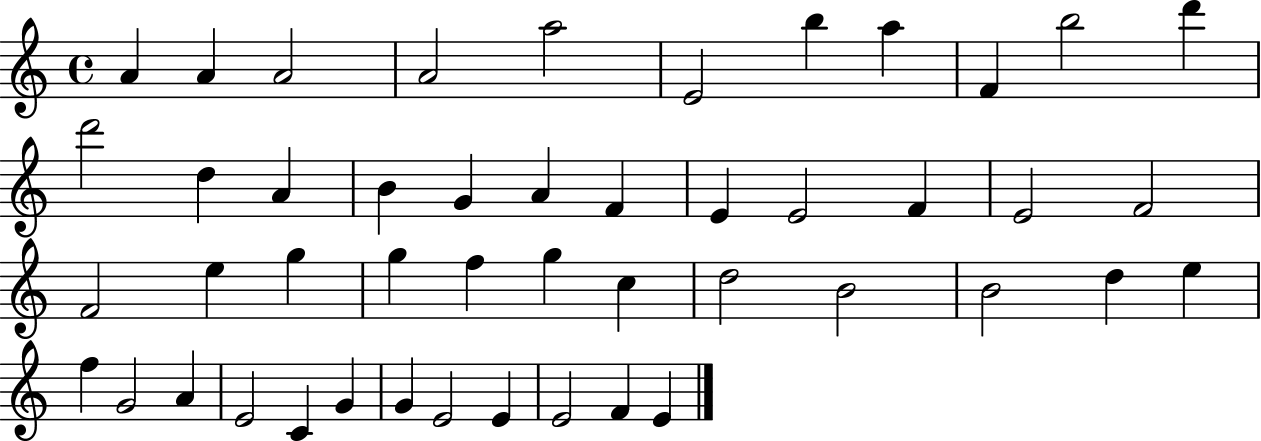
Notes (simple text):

A4/q A4/q A4/h A4/h A5/h E4/h B5/q A5/q F4/q B5/h D6/q D6/h D5/q A4/q B4/q G4/q A4/q F4/q E4/q E4/h F4/q E4/h F4/h F4/h E5/q G5/q G5/q F5/q G5/q C5/q D5/h B4/h B4/h D5/q E5/q F5/q G4/h A4/q E4/h C4/q G4/q G4/q E4/h E4/q E4/h F4/q E4/q